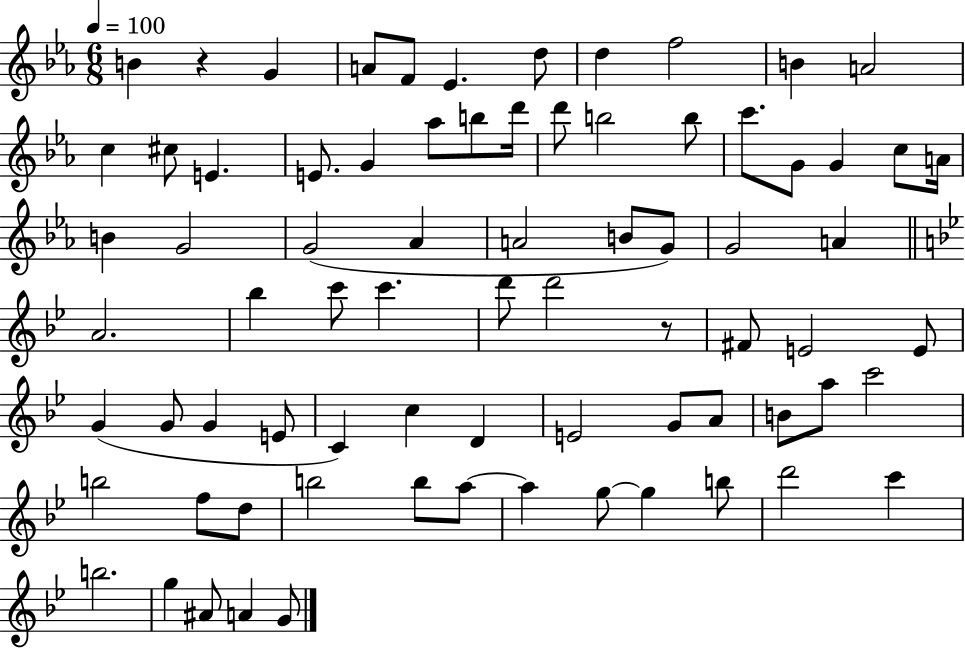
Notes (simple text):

B4/q R/q G4/q A4/e F4/e Eb4/q. D5/e D5/q F5/h B4/q A4/h C5/q C#5/e E4/q. E4/e. G4/q Ab5/e B5/e D6/s D6/e B5/h B5/e C6/e. G4/e G4/q C5/e A4/s B4/q G4/h G4/h Ab4/q A4/h B4/e G4/e G4/h A4/q A4/h. Bb5/q C6/e C6/q. D6/e D6/h R/e F#4/e E4/h E4/e G4/q G4/e G4/q E4/e C4/q C5/q D4/q E4/h G4/e A4/e B4/e A5/e C6/h B5/h F5/e D5/e B5/h B5/e A5/e A5/q G5/e G5/q B5/e D6/h C6/q B5/h. G5/q A#4/e A4/q G4/e